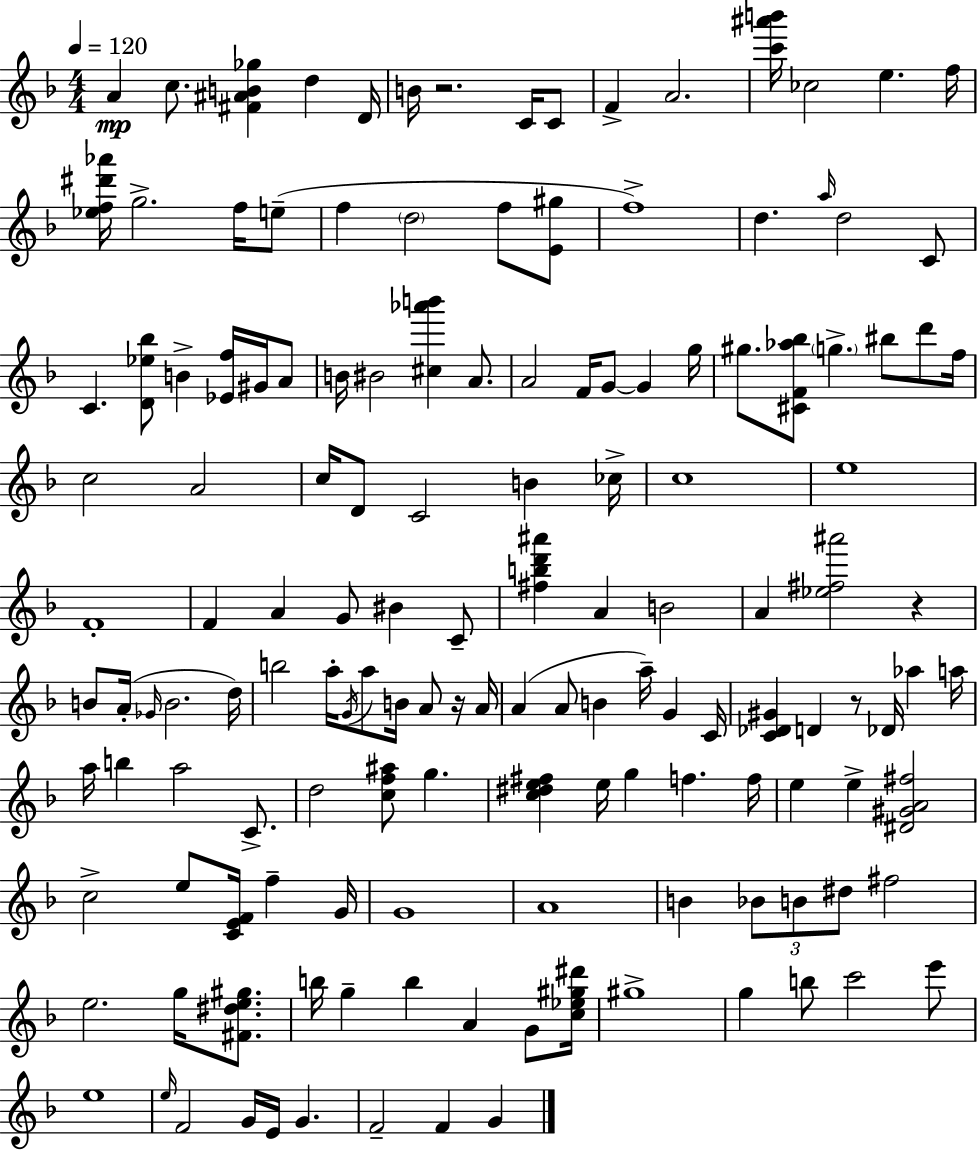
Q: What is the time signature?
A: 4/4